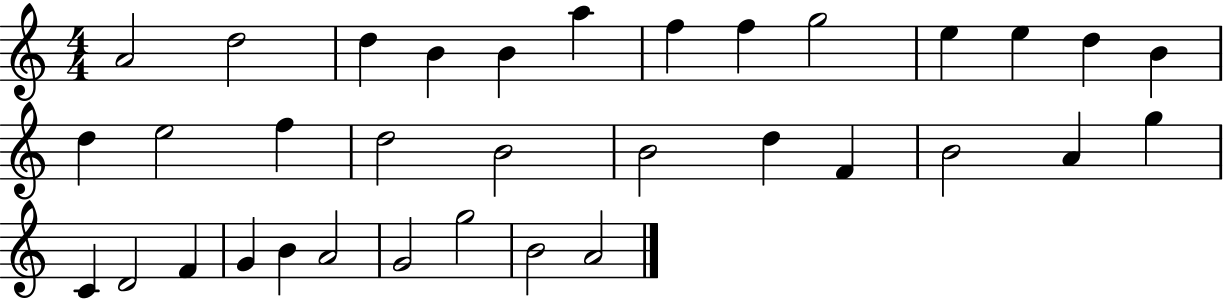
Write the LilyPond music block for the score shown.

{
  \clef treble
  \numericTimeSignature
  \time 4/4
  \key c \major
  a'2 d''2 | d''4 b'4 b'4 a''4 | f''4 f''4 g''2 | e''4 e''4 d''4 b'4 | \break d''4 e''2 f''4 | d''2 b'2 | b'2 d''4 f'4 | b'2 a'4 g''4 | \break c'4 d'2 f'4 | g'4 b'4 a'2 | g'2 g''2 | b'2 a'2 | \break \bar "|."
}